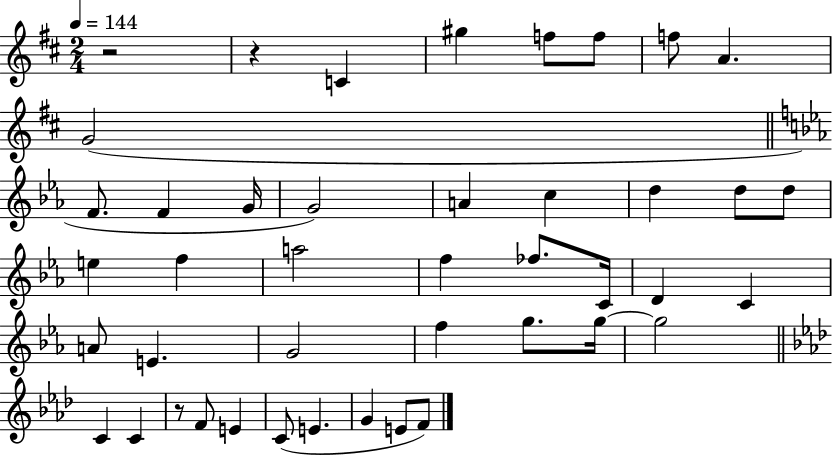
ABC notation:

X:1
T:
M:2/4
L:1/8
Q:1/4=144
K:D
z4 | z2 =C2 | ^g2 =f =f | =f A3 |
(G4 ||
K:Eb
F3/2 F2 G/2 | G4) | =A2 c2 | d2 d d |
=e2 f2 | =a4 | f2 _f3/2 C/2 | D2 C2 |
=A =E3 | G4 | f2 g3/2 g/2- | g4 ||
K:Ab
C2 C2 | z F =E2 | (C =E3 | G2 =E F) |]